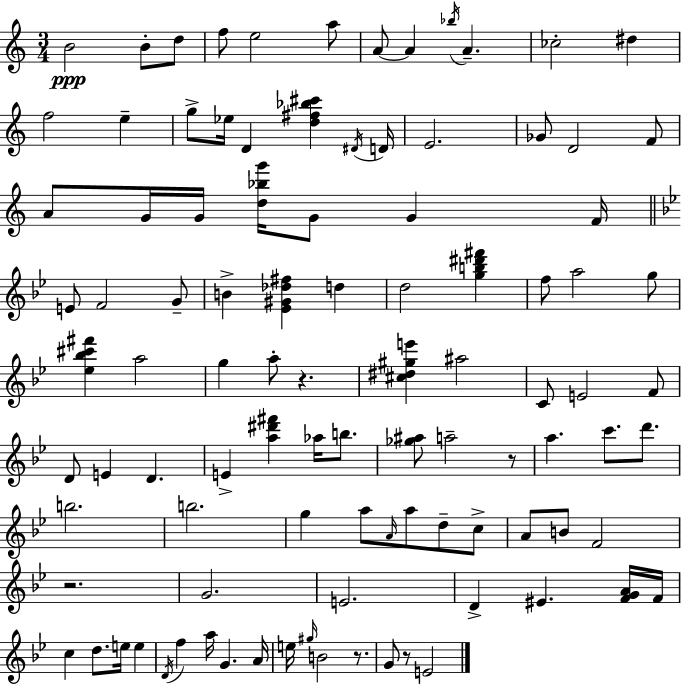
B4/h B4/e D5/e F5/e E5/h A5/e A4/e A4/q {Bb5/s} A4/q. Cb5/h D#5/q F5/h E5/q G5/e Eb5/s D4/q [D5,F#5,Bb5,C#6]/q {D#4/s} D4/s E4/h. Gb4/e D4/h F4/e A4/e G4/s G4/s [D5,Bb5,G6]/s G4/e G4/q F4/s E4/e F4/h G4/e B4/q [Eb4,G#4,Db5,F#5]/q D5/q D5/h [G5,B5,D#6,F#6]/q F5/e A5/h G5/e [Eb5,Bb5,C#6,F#6]/q A5/h G5/q A5/e R/q. [C#5,D#5,G#5,E6]/q A#5/h C4/e E4/h F4/e D4/e E4/q D4/q. E4/q [A5,D#6,F#6]/q Ab5/s B5/e. [Gb5,A#5]/e A5/h R/e A5/q. C6/e. D6/e. B5/h. B5/h. G5/q A5/e {A4/s} A5/e D5/e C5/e A4/e B4/e F4/h R/h. G4/h. E4/h. D4/q E#4/q. [F4,G4,A4]/s F4/s C5/q D5/e. E5/s E5/q {D4/s} F5/q A5/s G4/q. A4/s E5/s {G#5/s} B4/h R/e. G4/e R/e E4/h